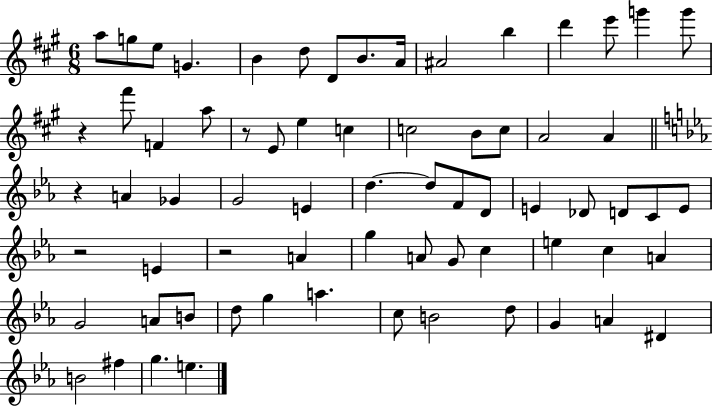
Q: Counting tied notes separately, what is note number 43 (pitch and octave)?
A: A4